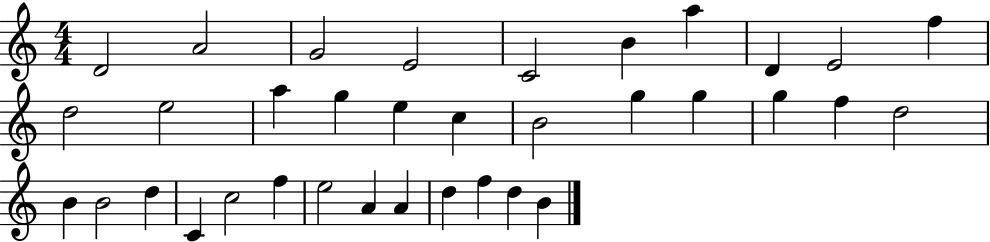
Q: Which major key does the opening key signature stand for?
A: C major